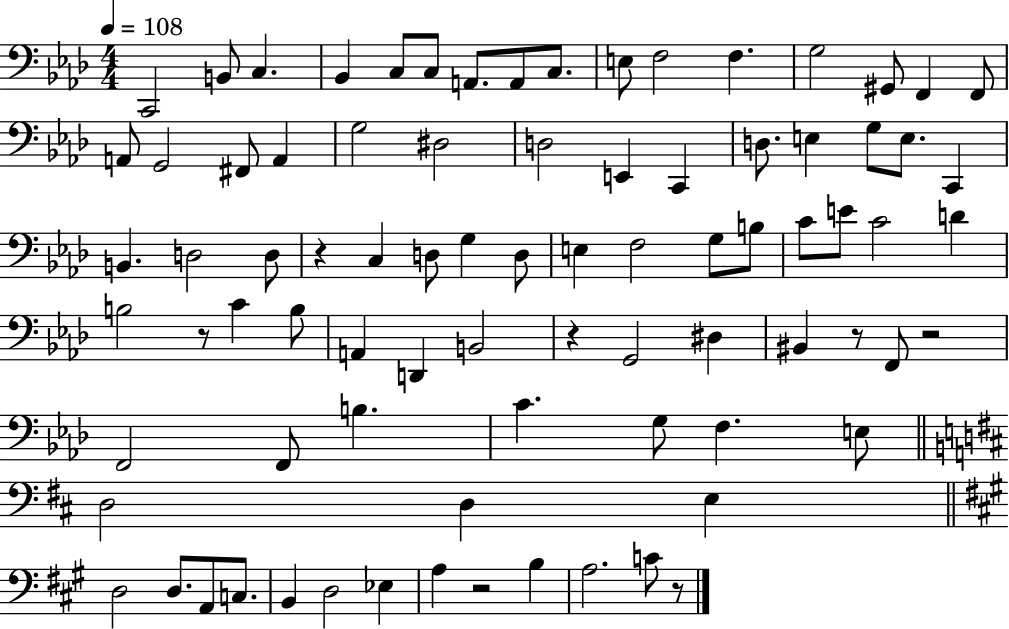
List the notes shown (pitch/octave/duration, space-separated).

C2/h B2/e C3/q. Bb2/q C3/e C3/e A2/e. A2/e C3/e. E3/e F3/h F3/q. G3/h G#2/e F2/q F2/e A2/e G2/h F#2/e A2/q G3/h D#3/h D3/h E2/q C2/q D3/e. E3/q G3/e E3/e. C2/q B2/q. D3/h D3/e R/q C3/q D3/e G3/q D3/e E3/q F3/h G3/e B3/e C4/e E4/e C4/h D4/q B3/h R/e C4/q B3/e A2/q D2/q B2/h R/q G2/h D#3/q B#2/q R/e F2/e R/h F2/h F2/e B3/q. C4/q. G3/e F3/q. E3/e D3/h D3/q E3/q D3/h D3/e. A2/e C3/e. B2/q D3/h Eb3/q A3/q R/h B3/q A3/h. C4/e R/e